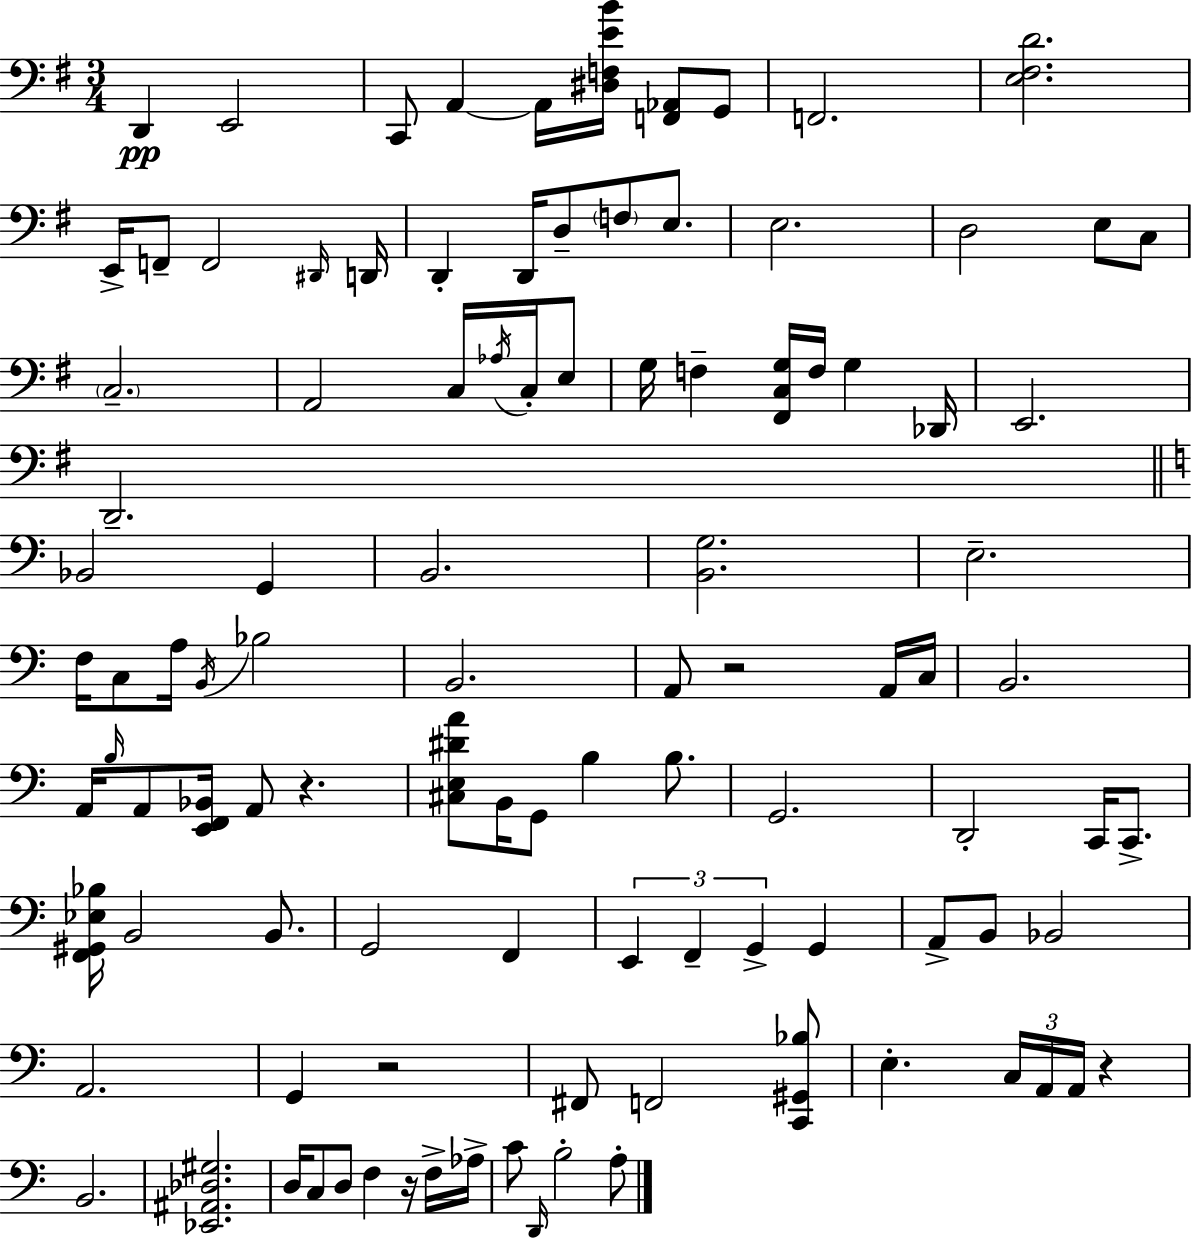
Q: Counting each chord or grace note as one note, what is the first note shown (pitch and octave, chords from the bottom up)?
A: D2